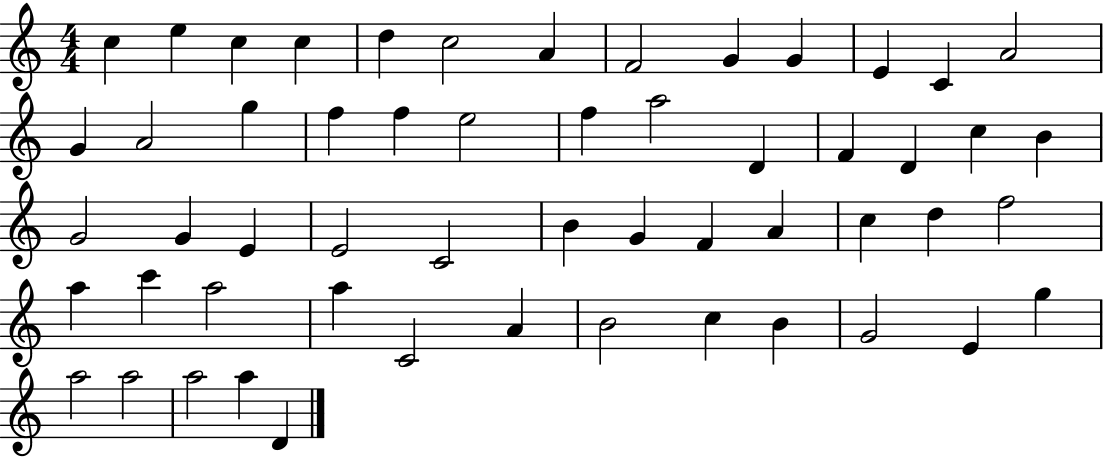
{
  \clef treble
  \numericTimeSignature
  \time 4/4
  \key c \major
  c''4 e''4 c''4 c''4 | d''4 c''2 a'4 | f'2 g'4 g'4 | e'4 c'4 a'2 | \break g'4 a'2 g''4 | f''4 f''4 e''2 | f''4 a''2 d'4 | f'4 d'4 c''4 b'4 | \break g'2 g'4 e'4 | e'2 c'2 | b'4 g'4 f'4 a'4 | c''4 d''4 f''2 | \break a''4 c'''4 a''2 | a''4 c'2 a'4 | b'2 c''4 b'4 | g'2 e'4 g''4 | \break a''2 a''2 | a''2 a''4 d'4 | \bar "|."
}